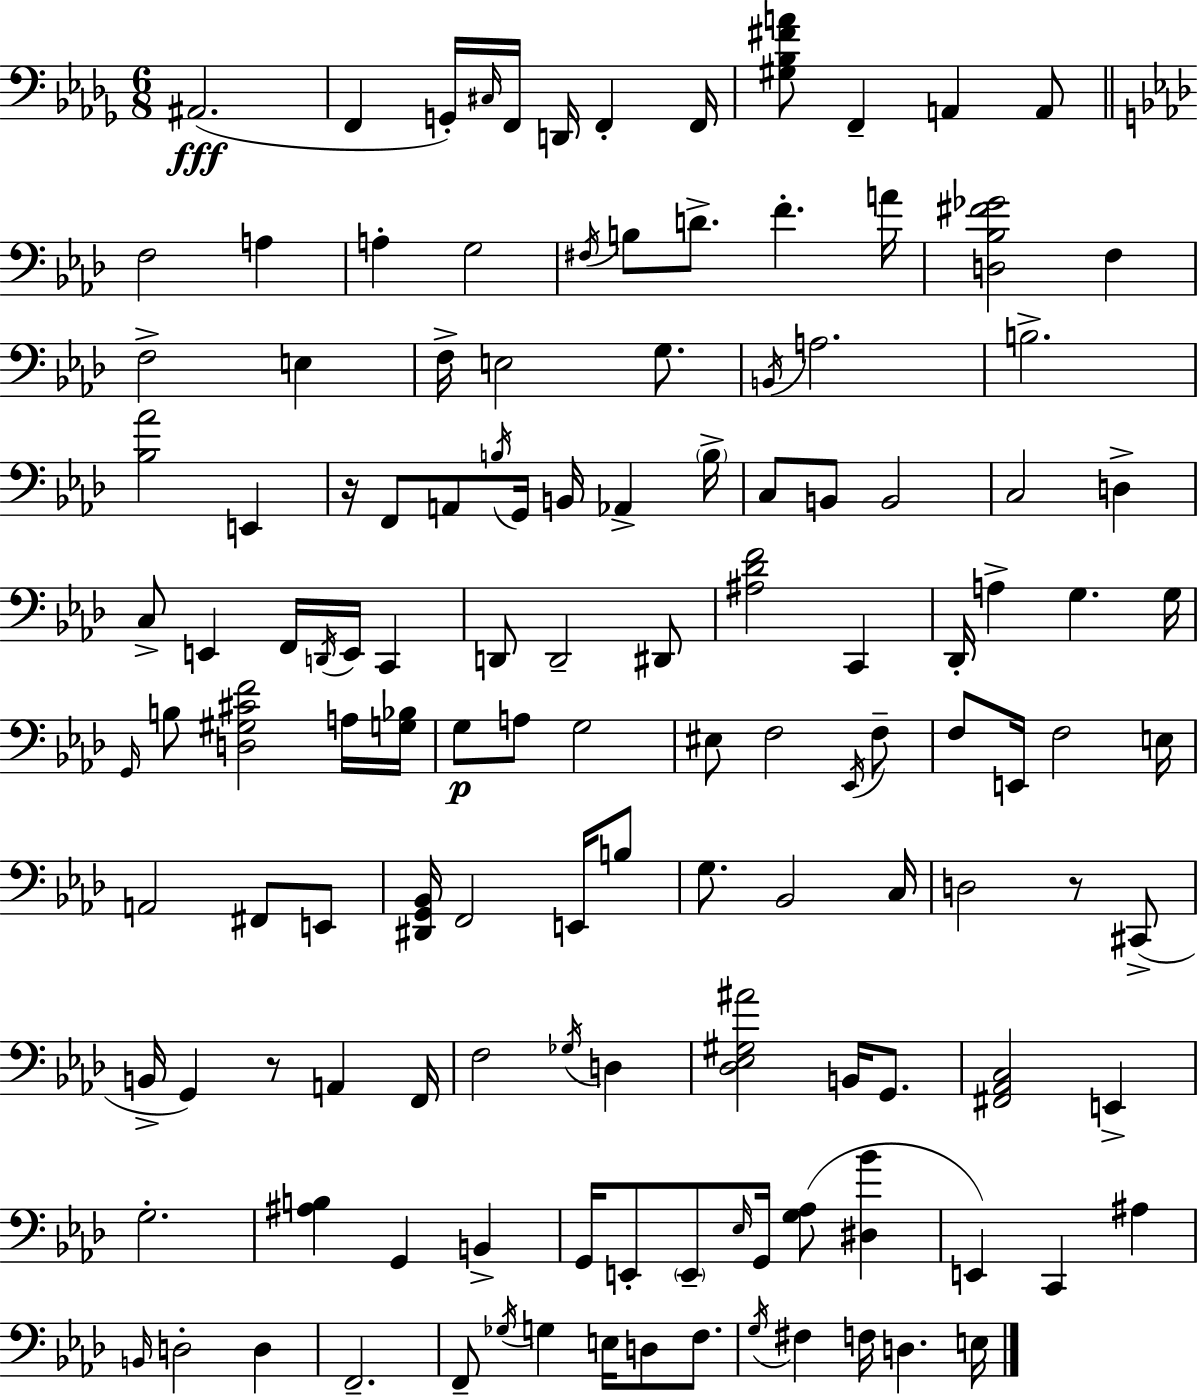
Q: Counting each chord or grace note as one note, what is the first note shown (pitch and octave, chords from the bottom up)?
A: A#2